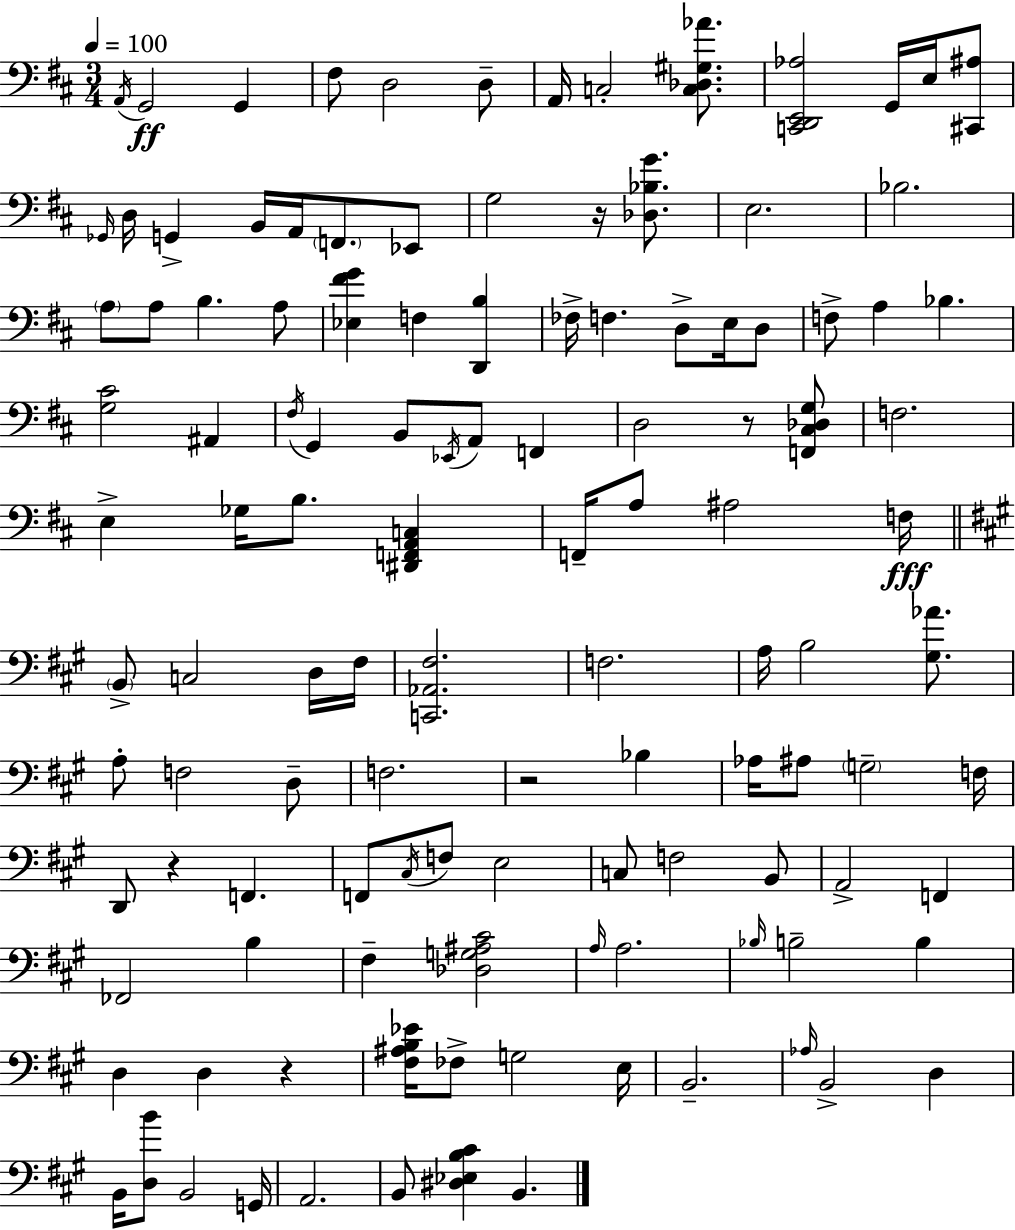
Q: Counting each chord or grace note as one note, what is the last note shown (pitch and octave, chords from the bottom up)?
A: B2